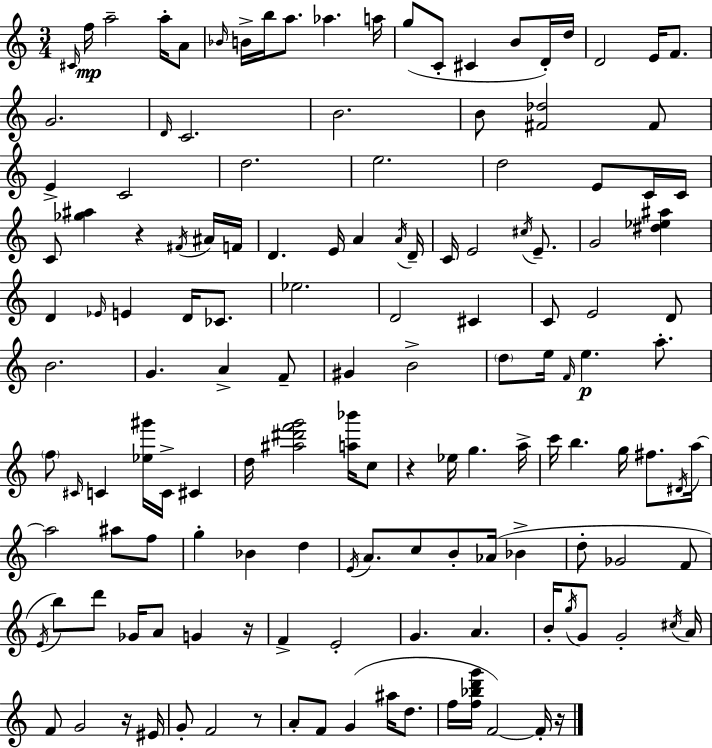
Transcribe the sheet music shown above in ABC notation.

X:1
T:
M:3/4
L:1/8
K:C
{^C/2} !mp!f/2 !tenuto!a4 .a/2 A | {_B/2} !accent!=B/2 =b/2 a3/2 _a3 =a/2 | (g .C ^C2 B .D/2) d/2 | D4 E/2 F3/2 |
G6 | {D/2} C6 | B6 | B [^F_d]4 ^F |
!accent!E2 C4 | d6 | e6 | d4 E C/2 C/2 |
C [_g^a]2 z2 {/^F/2} ^A/2 =F/2 | D3 E/2 A2 {/A/2} !tenuto!D/2 | C/2 E4 {/^c/2} !tenuto!E3/2 | G4 [^d_e^a]2 |
D2 {_E/2} =E2 D/2 _C3/2 | _e6 | D4 ^C2 | C E4 D |
B6 | G3 !accent!A2 !tenuto!F | ^G2 !accent!B4 | d e/2 {F/2} !p!e3 .a3/2 |
f {^C/2} =C2 [_e^g']/2 !accent!=C/2 ^C2 | d/2 [^a^d'f'g']4 [=a_b']/2 c | z2 _e/2 g3 !accent!a/2 | c'/2 b3 g/2 ^f3/2 {/^D/2} a/2- |
a4 ^a f | .g2 _B2 d2 | {/E/2} A3/2 c .B (_A/2 !accent!_B2 | .d _G4 F |
{/E/2} b) d' _G/2 A =G2 z/2 | !accent!F2 .E4 | G3 A3 | .B/2 {/g/2} G .G4 {/^c/2} A/2 |
F G4 z/2 ^E/2 | .G F4 z | .A F (G2 ^a/2 d3/2 | f/2 [f_bd'g']/2 F4-) .F/2 z/2 |]